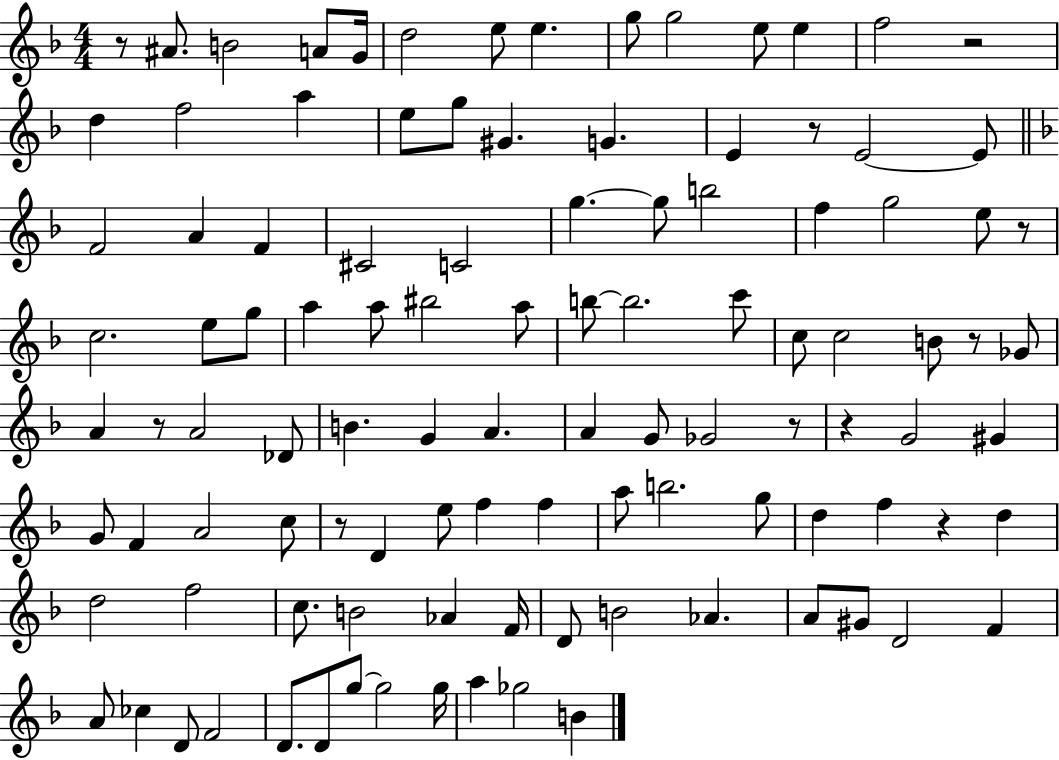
R/e A#4/e. B4/h A4/e G4/s D5/h E5/e E5/q. G5/e G5/h E5/e E5/q F5/h R/h D5/q F5/h A5/q E5/e G5/e G#4/q. G4/q. E4/q R/e E4/h E4/e F4/h A4/q F4/q C#4/h C4/h G5/q. G5/e B5/h F5/q G5/h E5/e R/e C5/h. E5/e G5/e A5/q A5/e B#5/h A5/e B5/e B5/h. C6/e C5/e C5/h B4/e R/e Gb4/e A4/q R/e A4/h Db4/e B4/q. G4/q A4/q. A4/q G4/e Gb4/h R/e R/q G4/h G#4/q G4/e F4/q A4/h C5/e R/e D4/q E5/e F5/q F5/q A5/e B5/h. G5/e D5/q F5/q R/q D5/q D5/h F5/h C5/e. B4/h Ab4/q F4/s D4/e B4/h Ab4/q. A4/e G#4/e D4/h F4/q A4/e Cb5/q D4/e F4/h D4/e. D4/e G5/e G5/h G5/s A5/q Gb5/h B4/q